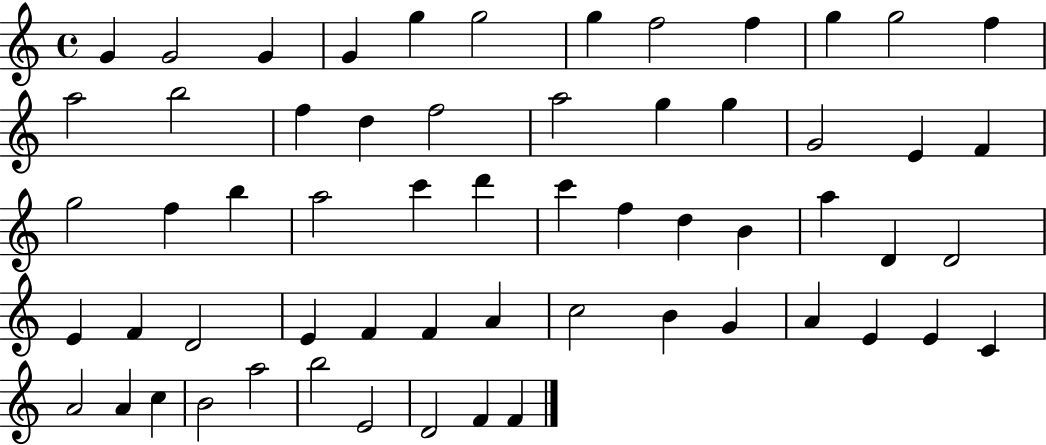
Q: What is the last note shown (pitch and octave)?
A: F4